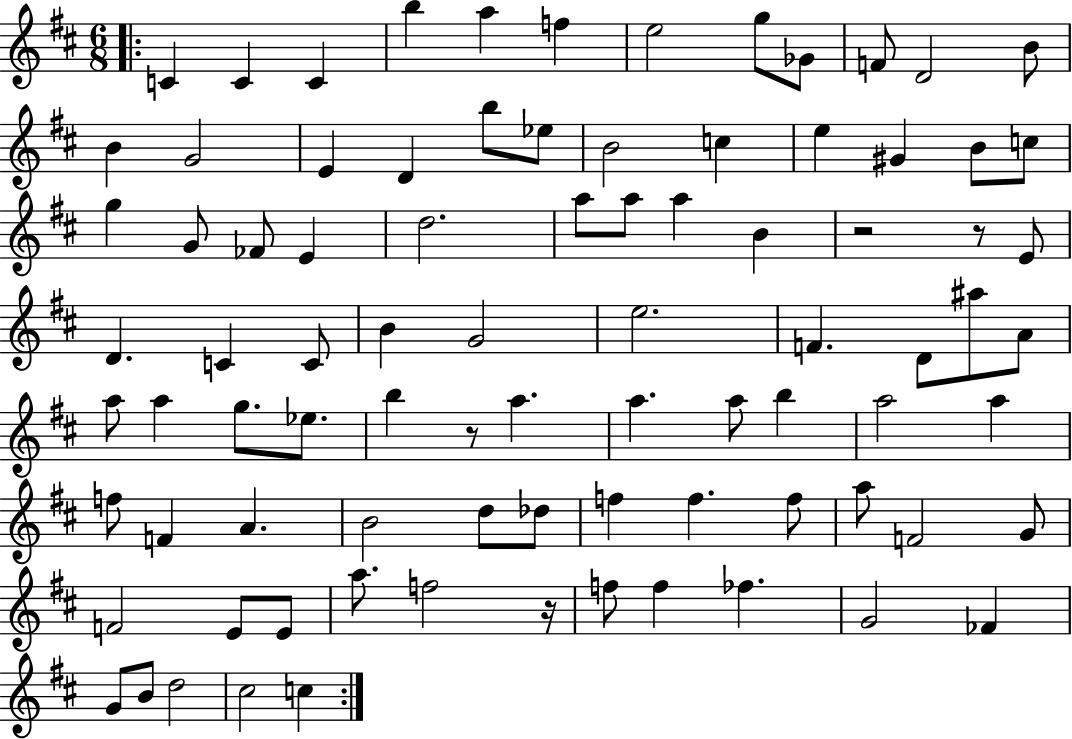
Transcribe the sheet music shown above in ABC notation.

X:1
T:
M:6/8
L:1/8
K:D
|: =C2 =C2 =C2 | b2 a2 =f2 | e4 g _G | =F D4 B |
B2 G4 | E2 D2 b _e | B4 =c2 | e2 ^G2 B =c |
g2 G _F E2 | d6 | a a a2 B2 | z4 z E |
D3 =C2 =C | B2 G4 | e6 | =F3 D ^a =A |
a a2 g3/2 _e3/2 | b2 z a3 | a3 a b2 | a4 a2 |
=f =F2 A3 | B4 d _d | =f2 =f3 =f | a =F4 G |
=F4 E E | a3/2 =f4 z/2 | =f =f2 _f3 | G4 _F2 |
G B d4 | c4 =c2 :|